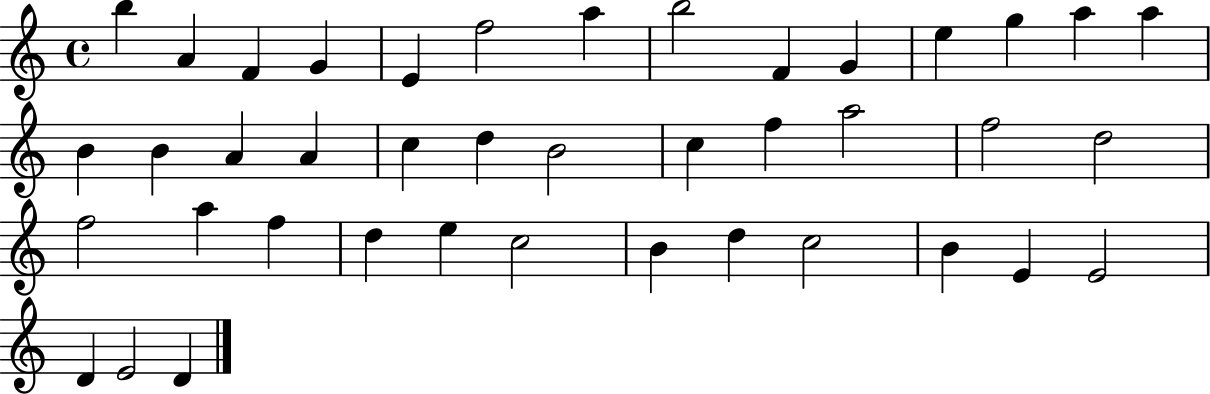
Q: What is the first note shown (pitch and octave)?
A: B5